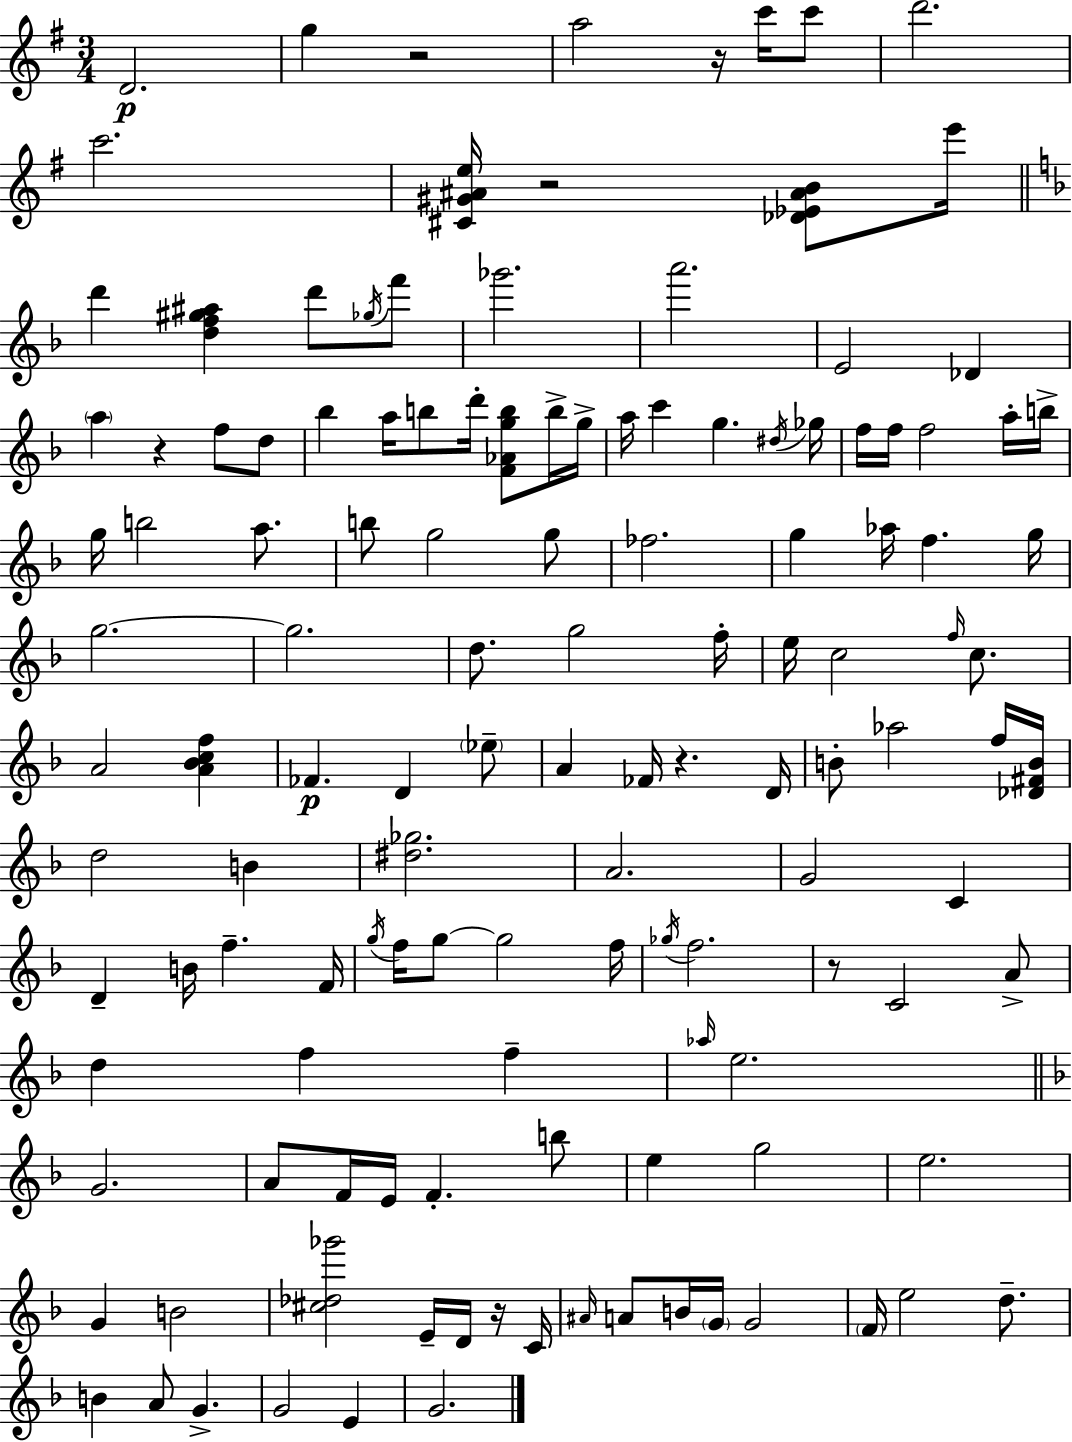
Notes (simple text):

D4/h. G5/q R/h A5/h R/s C6/s C6/e D6/h. C6/h. [C#4,G#4,A#4,E5]/s R/h [Db4,Eb4,A#4,B4]/e E6/s D6/q [D5,F5,G#5,A#5]/q D6/e {Gb5/s} F6/e Gb6/h. A6/h. E4/h Db4/q A5/q R/q F5/e D5/e Bb5/q A5/s B5/e D6/s [F4,Ab4,G5,B5]/e B5/s G5/s A5/s C6/q G5/q. {D#5/s} Gb5/s F5/s F5/s F5/h A5/s B5/s G5/s B5/h A5/e. B5/e G5/h G5/e Fb5/h. G5/q Ab5/s F5/q. G5/s G5/h. G5/h. D5/e. G5/h F5/s E5/s C5/h {F5/s} C5/e. A4/h [A4,Bb4,C5,F5]/q Fb4/q. D4/q Eb5/e A4/q Fb4/s R/q. D4/s B4/e Ab5/h F5/s [Db4,F#4,B4]/s D5/h B4/q [D#5,Gb5]/h. A4/h. G4/h C4/q D4/q B4/s F5/q. F4/s {G5/s} F5/s G5/e G5/h F5/s {Gb5/s} F5/h. R/e C4/h A4/e D5/q F5/q F5/q {Ab5/s} E5/h. G4/h. A4/e F4/s E4/s F4/q. B5/e E5/q G5/h E5/h. G4/q B4/h [C#5,Db5,Gb6]/h E4/s D4/s R/s C4/s {A#4/s} A4/e B4/s G4/s G4/h F4/s E5/h D5/e. B4/q A4/e G4/q. G4/h E4/q G4/h.